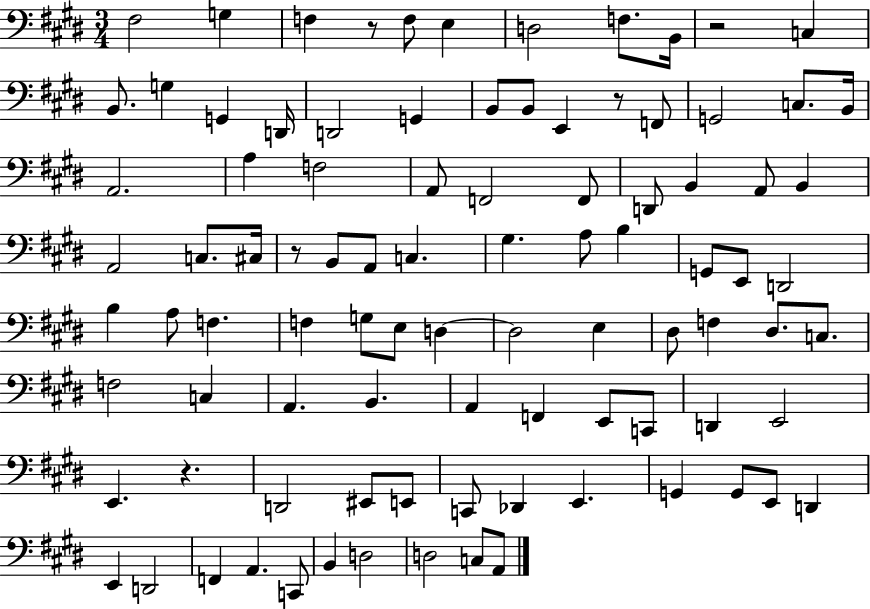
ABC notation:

X:1
T:
M:3/4
L:1/8
K:E clef=bass
F,4 =G,2 | =F,2 z =F, E,2 | =D,4 =F,3/2 B,,/2 | z4 =C,2 |
B,,3/2 =G,2 =G,,2 =D,,/2 | =D,,4 =G,,2 | B,, B,, E,,2 z =F,, | =G,,4 =C,3/2 B,,/2 |
A,,6 | A,2 =F,4 | A,, =F,,4 =F,, | =D,, B,,2 A,, B,,2 |
A,,4 =C,3/2 ^C,/2 | z B,, A,, =C,3 | G,3 A, B,2 | =G,, E,, =D,,4 |
B,2 A, =F,3 | =F,2 =G, E, =D,2- | =D,4 E,2 | D, =F,2 D,3/2 =C,3/2 |
=F,4 =C,2 | A,,3 B,,3 | A,,2 =F,,2 E,, =C,, | =D,,2 E,,4 |
E,,3 z3 | =D,,4 ^E,, =E,, | =C,, _D,,2 E,,3 | =G,,2 =G,, E,, =D,,2 |
E,,2 =D,,4 | =F,,2 A,,3 =C,, | B,,2 =D,4 | =D,4 =C, A,, |]